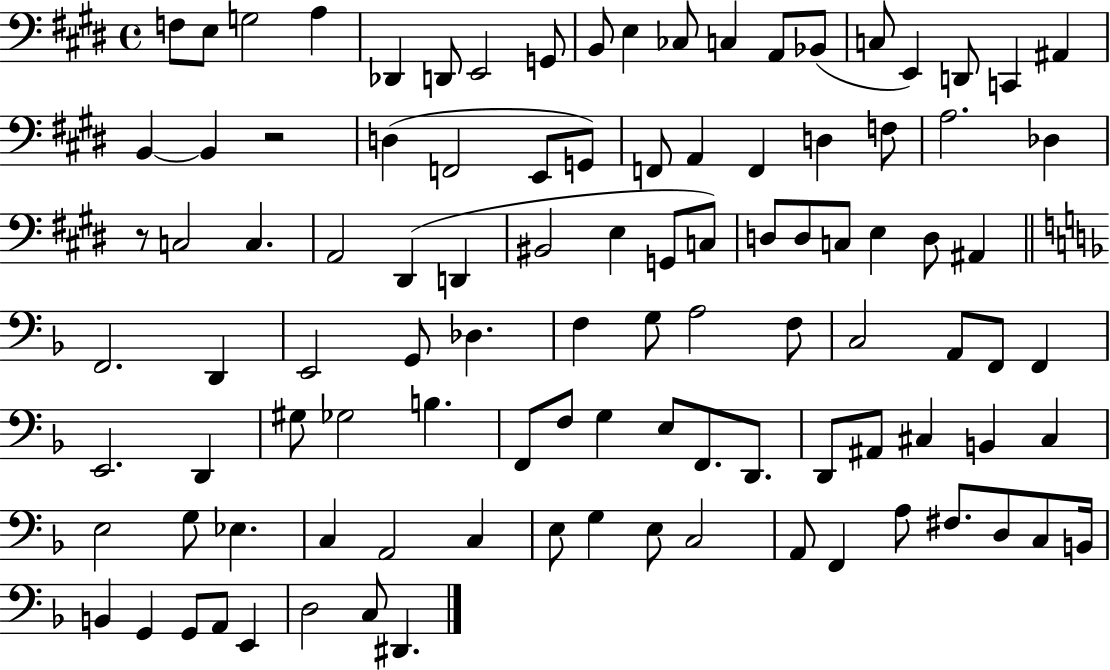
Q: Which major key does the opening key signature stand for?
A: E major